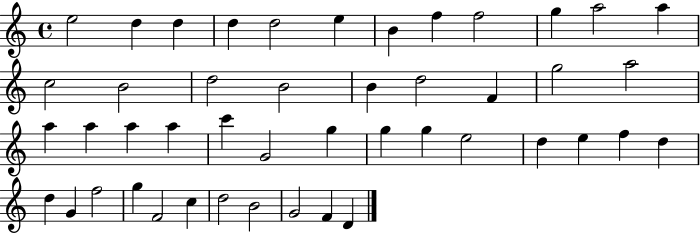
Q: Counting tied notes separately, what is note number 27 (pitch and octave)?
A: G4